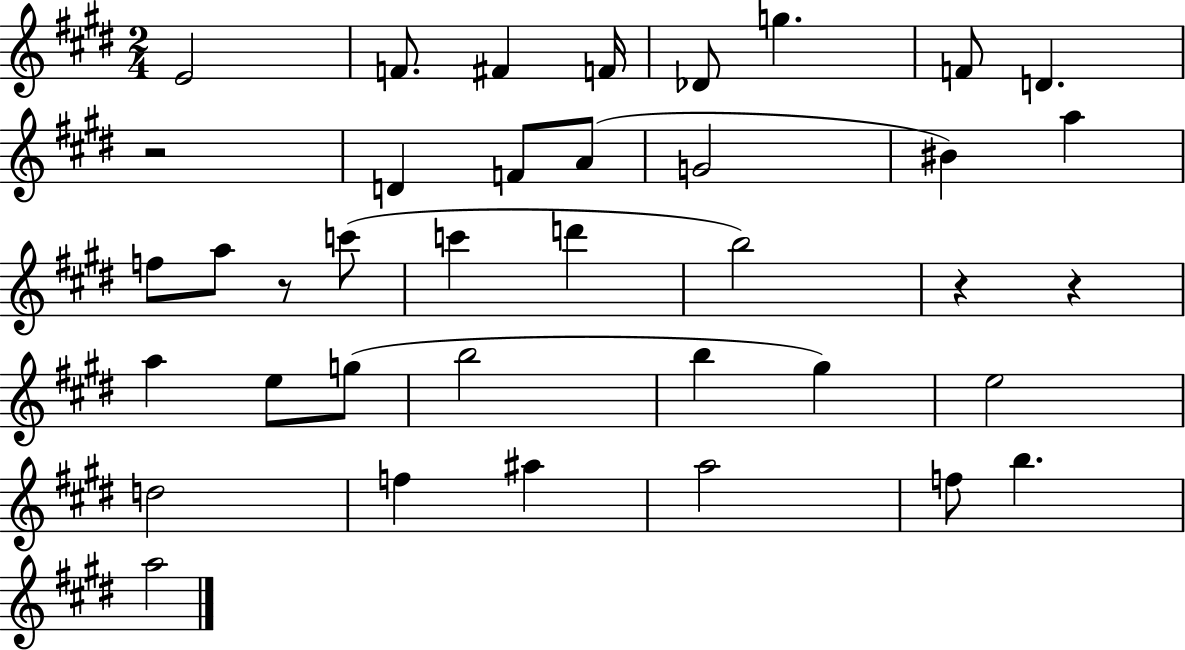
X:1
T:
M:2/4
L:1/8
K:E
E4 | =F3/2 ^F2 =F/2 | _D =g3 | =F =D3 |
z4 | =D2 =F (A | =G4 | ^B2) a2 |
=f a z (=c' | =c'2 =d'2 | b4) | z2 z2 |
a2 e (=g | b4 | b2 g2) | e4 |
=d4 | =f2 ^a2 | a4 | =f b3 |
a4 |]